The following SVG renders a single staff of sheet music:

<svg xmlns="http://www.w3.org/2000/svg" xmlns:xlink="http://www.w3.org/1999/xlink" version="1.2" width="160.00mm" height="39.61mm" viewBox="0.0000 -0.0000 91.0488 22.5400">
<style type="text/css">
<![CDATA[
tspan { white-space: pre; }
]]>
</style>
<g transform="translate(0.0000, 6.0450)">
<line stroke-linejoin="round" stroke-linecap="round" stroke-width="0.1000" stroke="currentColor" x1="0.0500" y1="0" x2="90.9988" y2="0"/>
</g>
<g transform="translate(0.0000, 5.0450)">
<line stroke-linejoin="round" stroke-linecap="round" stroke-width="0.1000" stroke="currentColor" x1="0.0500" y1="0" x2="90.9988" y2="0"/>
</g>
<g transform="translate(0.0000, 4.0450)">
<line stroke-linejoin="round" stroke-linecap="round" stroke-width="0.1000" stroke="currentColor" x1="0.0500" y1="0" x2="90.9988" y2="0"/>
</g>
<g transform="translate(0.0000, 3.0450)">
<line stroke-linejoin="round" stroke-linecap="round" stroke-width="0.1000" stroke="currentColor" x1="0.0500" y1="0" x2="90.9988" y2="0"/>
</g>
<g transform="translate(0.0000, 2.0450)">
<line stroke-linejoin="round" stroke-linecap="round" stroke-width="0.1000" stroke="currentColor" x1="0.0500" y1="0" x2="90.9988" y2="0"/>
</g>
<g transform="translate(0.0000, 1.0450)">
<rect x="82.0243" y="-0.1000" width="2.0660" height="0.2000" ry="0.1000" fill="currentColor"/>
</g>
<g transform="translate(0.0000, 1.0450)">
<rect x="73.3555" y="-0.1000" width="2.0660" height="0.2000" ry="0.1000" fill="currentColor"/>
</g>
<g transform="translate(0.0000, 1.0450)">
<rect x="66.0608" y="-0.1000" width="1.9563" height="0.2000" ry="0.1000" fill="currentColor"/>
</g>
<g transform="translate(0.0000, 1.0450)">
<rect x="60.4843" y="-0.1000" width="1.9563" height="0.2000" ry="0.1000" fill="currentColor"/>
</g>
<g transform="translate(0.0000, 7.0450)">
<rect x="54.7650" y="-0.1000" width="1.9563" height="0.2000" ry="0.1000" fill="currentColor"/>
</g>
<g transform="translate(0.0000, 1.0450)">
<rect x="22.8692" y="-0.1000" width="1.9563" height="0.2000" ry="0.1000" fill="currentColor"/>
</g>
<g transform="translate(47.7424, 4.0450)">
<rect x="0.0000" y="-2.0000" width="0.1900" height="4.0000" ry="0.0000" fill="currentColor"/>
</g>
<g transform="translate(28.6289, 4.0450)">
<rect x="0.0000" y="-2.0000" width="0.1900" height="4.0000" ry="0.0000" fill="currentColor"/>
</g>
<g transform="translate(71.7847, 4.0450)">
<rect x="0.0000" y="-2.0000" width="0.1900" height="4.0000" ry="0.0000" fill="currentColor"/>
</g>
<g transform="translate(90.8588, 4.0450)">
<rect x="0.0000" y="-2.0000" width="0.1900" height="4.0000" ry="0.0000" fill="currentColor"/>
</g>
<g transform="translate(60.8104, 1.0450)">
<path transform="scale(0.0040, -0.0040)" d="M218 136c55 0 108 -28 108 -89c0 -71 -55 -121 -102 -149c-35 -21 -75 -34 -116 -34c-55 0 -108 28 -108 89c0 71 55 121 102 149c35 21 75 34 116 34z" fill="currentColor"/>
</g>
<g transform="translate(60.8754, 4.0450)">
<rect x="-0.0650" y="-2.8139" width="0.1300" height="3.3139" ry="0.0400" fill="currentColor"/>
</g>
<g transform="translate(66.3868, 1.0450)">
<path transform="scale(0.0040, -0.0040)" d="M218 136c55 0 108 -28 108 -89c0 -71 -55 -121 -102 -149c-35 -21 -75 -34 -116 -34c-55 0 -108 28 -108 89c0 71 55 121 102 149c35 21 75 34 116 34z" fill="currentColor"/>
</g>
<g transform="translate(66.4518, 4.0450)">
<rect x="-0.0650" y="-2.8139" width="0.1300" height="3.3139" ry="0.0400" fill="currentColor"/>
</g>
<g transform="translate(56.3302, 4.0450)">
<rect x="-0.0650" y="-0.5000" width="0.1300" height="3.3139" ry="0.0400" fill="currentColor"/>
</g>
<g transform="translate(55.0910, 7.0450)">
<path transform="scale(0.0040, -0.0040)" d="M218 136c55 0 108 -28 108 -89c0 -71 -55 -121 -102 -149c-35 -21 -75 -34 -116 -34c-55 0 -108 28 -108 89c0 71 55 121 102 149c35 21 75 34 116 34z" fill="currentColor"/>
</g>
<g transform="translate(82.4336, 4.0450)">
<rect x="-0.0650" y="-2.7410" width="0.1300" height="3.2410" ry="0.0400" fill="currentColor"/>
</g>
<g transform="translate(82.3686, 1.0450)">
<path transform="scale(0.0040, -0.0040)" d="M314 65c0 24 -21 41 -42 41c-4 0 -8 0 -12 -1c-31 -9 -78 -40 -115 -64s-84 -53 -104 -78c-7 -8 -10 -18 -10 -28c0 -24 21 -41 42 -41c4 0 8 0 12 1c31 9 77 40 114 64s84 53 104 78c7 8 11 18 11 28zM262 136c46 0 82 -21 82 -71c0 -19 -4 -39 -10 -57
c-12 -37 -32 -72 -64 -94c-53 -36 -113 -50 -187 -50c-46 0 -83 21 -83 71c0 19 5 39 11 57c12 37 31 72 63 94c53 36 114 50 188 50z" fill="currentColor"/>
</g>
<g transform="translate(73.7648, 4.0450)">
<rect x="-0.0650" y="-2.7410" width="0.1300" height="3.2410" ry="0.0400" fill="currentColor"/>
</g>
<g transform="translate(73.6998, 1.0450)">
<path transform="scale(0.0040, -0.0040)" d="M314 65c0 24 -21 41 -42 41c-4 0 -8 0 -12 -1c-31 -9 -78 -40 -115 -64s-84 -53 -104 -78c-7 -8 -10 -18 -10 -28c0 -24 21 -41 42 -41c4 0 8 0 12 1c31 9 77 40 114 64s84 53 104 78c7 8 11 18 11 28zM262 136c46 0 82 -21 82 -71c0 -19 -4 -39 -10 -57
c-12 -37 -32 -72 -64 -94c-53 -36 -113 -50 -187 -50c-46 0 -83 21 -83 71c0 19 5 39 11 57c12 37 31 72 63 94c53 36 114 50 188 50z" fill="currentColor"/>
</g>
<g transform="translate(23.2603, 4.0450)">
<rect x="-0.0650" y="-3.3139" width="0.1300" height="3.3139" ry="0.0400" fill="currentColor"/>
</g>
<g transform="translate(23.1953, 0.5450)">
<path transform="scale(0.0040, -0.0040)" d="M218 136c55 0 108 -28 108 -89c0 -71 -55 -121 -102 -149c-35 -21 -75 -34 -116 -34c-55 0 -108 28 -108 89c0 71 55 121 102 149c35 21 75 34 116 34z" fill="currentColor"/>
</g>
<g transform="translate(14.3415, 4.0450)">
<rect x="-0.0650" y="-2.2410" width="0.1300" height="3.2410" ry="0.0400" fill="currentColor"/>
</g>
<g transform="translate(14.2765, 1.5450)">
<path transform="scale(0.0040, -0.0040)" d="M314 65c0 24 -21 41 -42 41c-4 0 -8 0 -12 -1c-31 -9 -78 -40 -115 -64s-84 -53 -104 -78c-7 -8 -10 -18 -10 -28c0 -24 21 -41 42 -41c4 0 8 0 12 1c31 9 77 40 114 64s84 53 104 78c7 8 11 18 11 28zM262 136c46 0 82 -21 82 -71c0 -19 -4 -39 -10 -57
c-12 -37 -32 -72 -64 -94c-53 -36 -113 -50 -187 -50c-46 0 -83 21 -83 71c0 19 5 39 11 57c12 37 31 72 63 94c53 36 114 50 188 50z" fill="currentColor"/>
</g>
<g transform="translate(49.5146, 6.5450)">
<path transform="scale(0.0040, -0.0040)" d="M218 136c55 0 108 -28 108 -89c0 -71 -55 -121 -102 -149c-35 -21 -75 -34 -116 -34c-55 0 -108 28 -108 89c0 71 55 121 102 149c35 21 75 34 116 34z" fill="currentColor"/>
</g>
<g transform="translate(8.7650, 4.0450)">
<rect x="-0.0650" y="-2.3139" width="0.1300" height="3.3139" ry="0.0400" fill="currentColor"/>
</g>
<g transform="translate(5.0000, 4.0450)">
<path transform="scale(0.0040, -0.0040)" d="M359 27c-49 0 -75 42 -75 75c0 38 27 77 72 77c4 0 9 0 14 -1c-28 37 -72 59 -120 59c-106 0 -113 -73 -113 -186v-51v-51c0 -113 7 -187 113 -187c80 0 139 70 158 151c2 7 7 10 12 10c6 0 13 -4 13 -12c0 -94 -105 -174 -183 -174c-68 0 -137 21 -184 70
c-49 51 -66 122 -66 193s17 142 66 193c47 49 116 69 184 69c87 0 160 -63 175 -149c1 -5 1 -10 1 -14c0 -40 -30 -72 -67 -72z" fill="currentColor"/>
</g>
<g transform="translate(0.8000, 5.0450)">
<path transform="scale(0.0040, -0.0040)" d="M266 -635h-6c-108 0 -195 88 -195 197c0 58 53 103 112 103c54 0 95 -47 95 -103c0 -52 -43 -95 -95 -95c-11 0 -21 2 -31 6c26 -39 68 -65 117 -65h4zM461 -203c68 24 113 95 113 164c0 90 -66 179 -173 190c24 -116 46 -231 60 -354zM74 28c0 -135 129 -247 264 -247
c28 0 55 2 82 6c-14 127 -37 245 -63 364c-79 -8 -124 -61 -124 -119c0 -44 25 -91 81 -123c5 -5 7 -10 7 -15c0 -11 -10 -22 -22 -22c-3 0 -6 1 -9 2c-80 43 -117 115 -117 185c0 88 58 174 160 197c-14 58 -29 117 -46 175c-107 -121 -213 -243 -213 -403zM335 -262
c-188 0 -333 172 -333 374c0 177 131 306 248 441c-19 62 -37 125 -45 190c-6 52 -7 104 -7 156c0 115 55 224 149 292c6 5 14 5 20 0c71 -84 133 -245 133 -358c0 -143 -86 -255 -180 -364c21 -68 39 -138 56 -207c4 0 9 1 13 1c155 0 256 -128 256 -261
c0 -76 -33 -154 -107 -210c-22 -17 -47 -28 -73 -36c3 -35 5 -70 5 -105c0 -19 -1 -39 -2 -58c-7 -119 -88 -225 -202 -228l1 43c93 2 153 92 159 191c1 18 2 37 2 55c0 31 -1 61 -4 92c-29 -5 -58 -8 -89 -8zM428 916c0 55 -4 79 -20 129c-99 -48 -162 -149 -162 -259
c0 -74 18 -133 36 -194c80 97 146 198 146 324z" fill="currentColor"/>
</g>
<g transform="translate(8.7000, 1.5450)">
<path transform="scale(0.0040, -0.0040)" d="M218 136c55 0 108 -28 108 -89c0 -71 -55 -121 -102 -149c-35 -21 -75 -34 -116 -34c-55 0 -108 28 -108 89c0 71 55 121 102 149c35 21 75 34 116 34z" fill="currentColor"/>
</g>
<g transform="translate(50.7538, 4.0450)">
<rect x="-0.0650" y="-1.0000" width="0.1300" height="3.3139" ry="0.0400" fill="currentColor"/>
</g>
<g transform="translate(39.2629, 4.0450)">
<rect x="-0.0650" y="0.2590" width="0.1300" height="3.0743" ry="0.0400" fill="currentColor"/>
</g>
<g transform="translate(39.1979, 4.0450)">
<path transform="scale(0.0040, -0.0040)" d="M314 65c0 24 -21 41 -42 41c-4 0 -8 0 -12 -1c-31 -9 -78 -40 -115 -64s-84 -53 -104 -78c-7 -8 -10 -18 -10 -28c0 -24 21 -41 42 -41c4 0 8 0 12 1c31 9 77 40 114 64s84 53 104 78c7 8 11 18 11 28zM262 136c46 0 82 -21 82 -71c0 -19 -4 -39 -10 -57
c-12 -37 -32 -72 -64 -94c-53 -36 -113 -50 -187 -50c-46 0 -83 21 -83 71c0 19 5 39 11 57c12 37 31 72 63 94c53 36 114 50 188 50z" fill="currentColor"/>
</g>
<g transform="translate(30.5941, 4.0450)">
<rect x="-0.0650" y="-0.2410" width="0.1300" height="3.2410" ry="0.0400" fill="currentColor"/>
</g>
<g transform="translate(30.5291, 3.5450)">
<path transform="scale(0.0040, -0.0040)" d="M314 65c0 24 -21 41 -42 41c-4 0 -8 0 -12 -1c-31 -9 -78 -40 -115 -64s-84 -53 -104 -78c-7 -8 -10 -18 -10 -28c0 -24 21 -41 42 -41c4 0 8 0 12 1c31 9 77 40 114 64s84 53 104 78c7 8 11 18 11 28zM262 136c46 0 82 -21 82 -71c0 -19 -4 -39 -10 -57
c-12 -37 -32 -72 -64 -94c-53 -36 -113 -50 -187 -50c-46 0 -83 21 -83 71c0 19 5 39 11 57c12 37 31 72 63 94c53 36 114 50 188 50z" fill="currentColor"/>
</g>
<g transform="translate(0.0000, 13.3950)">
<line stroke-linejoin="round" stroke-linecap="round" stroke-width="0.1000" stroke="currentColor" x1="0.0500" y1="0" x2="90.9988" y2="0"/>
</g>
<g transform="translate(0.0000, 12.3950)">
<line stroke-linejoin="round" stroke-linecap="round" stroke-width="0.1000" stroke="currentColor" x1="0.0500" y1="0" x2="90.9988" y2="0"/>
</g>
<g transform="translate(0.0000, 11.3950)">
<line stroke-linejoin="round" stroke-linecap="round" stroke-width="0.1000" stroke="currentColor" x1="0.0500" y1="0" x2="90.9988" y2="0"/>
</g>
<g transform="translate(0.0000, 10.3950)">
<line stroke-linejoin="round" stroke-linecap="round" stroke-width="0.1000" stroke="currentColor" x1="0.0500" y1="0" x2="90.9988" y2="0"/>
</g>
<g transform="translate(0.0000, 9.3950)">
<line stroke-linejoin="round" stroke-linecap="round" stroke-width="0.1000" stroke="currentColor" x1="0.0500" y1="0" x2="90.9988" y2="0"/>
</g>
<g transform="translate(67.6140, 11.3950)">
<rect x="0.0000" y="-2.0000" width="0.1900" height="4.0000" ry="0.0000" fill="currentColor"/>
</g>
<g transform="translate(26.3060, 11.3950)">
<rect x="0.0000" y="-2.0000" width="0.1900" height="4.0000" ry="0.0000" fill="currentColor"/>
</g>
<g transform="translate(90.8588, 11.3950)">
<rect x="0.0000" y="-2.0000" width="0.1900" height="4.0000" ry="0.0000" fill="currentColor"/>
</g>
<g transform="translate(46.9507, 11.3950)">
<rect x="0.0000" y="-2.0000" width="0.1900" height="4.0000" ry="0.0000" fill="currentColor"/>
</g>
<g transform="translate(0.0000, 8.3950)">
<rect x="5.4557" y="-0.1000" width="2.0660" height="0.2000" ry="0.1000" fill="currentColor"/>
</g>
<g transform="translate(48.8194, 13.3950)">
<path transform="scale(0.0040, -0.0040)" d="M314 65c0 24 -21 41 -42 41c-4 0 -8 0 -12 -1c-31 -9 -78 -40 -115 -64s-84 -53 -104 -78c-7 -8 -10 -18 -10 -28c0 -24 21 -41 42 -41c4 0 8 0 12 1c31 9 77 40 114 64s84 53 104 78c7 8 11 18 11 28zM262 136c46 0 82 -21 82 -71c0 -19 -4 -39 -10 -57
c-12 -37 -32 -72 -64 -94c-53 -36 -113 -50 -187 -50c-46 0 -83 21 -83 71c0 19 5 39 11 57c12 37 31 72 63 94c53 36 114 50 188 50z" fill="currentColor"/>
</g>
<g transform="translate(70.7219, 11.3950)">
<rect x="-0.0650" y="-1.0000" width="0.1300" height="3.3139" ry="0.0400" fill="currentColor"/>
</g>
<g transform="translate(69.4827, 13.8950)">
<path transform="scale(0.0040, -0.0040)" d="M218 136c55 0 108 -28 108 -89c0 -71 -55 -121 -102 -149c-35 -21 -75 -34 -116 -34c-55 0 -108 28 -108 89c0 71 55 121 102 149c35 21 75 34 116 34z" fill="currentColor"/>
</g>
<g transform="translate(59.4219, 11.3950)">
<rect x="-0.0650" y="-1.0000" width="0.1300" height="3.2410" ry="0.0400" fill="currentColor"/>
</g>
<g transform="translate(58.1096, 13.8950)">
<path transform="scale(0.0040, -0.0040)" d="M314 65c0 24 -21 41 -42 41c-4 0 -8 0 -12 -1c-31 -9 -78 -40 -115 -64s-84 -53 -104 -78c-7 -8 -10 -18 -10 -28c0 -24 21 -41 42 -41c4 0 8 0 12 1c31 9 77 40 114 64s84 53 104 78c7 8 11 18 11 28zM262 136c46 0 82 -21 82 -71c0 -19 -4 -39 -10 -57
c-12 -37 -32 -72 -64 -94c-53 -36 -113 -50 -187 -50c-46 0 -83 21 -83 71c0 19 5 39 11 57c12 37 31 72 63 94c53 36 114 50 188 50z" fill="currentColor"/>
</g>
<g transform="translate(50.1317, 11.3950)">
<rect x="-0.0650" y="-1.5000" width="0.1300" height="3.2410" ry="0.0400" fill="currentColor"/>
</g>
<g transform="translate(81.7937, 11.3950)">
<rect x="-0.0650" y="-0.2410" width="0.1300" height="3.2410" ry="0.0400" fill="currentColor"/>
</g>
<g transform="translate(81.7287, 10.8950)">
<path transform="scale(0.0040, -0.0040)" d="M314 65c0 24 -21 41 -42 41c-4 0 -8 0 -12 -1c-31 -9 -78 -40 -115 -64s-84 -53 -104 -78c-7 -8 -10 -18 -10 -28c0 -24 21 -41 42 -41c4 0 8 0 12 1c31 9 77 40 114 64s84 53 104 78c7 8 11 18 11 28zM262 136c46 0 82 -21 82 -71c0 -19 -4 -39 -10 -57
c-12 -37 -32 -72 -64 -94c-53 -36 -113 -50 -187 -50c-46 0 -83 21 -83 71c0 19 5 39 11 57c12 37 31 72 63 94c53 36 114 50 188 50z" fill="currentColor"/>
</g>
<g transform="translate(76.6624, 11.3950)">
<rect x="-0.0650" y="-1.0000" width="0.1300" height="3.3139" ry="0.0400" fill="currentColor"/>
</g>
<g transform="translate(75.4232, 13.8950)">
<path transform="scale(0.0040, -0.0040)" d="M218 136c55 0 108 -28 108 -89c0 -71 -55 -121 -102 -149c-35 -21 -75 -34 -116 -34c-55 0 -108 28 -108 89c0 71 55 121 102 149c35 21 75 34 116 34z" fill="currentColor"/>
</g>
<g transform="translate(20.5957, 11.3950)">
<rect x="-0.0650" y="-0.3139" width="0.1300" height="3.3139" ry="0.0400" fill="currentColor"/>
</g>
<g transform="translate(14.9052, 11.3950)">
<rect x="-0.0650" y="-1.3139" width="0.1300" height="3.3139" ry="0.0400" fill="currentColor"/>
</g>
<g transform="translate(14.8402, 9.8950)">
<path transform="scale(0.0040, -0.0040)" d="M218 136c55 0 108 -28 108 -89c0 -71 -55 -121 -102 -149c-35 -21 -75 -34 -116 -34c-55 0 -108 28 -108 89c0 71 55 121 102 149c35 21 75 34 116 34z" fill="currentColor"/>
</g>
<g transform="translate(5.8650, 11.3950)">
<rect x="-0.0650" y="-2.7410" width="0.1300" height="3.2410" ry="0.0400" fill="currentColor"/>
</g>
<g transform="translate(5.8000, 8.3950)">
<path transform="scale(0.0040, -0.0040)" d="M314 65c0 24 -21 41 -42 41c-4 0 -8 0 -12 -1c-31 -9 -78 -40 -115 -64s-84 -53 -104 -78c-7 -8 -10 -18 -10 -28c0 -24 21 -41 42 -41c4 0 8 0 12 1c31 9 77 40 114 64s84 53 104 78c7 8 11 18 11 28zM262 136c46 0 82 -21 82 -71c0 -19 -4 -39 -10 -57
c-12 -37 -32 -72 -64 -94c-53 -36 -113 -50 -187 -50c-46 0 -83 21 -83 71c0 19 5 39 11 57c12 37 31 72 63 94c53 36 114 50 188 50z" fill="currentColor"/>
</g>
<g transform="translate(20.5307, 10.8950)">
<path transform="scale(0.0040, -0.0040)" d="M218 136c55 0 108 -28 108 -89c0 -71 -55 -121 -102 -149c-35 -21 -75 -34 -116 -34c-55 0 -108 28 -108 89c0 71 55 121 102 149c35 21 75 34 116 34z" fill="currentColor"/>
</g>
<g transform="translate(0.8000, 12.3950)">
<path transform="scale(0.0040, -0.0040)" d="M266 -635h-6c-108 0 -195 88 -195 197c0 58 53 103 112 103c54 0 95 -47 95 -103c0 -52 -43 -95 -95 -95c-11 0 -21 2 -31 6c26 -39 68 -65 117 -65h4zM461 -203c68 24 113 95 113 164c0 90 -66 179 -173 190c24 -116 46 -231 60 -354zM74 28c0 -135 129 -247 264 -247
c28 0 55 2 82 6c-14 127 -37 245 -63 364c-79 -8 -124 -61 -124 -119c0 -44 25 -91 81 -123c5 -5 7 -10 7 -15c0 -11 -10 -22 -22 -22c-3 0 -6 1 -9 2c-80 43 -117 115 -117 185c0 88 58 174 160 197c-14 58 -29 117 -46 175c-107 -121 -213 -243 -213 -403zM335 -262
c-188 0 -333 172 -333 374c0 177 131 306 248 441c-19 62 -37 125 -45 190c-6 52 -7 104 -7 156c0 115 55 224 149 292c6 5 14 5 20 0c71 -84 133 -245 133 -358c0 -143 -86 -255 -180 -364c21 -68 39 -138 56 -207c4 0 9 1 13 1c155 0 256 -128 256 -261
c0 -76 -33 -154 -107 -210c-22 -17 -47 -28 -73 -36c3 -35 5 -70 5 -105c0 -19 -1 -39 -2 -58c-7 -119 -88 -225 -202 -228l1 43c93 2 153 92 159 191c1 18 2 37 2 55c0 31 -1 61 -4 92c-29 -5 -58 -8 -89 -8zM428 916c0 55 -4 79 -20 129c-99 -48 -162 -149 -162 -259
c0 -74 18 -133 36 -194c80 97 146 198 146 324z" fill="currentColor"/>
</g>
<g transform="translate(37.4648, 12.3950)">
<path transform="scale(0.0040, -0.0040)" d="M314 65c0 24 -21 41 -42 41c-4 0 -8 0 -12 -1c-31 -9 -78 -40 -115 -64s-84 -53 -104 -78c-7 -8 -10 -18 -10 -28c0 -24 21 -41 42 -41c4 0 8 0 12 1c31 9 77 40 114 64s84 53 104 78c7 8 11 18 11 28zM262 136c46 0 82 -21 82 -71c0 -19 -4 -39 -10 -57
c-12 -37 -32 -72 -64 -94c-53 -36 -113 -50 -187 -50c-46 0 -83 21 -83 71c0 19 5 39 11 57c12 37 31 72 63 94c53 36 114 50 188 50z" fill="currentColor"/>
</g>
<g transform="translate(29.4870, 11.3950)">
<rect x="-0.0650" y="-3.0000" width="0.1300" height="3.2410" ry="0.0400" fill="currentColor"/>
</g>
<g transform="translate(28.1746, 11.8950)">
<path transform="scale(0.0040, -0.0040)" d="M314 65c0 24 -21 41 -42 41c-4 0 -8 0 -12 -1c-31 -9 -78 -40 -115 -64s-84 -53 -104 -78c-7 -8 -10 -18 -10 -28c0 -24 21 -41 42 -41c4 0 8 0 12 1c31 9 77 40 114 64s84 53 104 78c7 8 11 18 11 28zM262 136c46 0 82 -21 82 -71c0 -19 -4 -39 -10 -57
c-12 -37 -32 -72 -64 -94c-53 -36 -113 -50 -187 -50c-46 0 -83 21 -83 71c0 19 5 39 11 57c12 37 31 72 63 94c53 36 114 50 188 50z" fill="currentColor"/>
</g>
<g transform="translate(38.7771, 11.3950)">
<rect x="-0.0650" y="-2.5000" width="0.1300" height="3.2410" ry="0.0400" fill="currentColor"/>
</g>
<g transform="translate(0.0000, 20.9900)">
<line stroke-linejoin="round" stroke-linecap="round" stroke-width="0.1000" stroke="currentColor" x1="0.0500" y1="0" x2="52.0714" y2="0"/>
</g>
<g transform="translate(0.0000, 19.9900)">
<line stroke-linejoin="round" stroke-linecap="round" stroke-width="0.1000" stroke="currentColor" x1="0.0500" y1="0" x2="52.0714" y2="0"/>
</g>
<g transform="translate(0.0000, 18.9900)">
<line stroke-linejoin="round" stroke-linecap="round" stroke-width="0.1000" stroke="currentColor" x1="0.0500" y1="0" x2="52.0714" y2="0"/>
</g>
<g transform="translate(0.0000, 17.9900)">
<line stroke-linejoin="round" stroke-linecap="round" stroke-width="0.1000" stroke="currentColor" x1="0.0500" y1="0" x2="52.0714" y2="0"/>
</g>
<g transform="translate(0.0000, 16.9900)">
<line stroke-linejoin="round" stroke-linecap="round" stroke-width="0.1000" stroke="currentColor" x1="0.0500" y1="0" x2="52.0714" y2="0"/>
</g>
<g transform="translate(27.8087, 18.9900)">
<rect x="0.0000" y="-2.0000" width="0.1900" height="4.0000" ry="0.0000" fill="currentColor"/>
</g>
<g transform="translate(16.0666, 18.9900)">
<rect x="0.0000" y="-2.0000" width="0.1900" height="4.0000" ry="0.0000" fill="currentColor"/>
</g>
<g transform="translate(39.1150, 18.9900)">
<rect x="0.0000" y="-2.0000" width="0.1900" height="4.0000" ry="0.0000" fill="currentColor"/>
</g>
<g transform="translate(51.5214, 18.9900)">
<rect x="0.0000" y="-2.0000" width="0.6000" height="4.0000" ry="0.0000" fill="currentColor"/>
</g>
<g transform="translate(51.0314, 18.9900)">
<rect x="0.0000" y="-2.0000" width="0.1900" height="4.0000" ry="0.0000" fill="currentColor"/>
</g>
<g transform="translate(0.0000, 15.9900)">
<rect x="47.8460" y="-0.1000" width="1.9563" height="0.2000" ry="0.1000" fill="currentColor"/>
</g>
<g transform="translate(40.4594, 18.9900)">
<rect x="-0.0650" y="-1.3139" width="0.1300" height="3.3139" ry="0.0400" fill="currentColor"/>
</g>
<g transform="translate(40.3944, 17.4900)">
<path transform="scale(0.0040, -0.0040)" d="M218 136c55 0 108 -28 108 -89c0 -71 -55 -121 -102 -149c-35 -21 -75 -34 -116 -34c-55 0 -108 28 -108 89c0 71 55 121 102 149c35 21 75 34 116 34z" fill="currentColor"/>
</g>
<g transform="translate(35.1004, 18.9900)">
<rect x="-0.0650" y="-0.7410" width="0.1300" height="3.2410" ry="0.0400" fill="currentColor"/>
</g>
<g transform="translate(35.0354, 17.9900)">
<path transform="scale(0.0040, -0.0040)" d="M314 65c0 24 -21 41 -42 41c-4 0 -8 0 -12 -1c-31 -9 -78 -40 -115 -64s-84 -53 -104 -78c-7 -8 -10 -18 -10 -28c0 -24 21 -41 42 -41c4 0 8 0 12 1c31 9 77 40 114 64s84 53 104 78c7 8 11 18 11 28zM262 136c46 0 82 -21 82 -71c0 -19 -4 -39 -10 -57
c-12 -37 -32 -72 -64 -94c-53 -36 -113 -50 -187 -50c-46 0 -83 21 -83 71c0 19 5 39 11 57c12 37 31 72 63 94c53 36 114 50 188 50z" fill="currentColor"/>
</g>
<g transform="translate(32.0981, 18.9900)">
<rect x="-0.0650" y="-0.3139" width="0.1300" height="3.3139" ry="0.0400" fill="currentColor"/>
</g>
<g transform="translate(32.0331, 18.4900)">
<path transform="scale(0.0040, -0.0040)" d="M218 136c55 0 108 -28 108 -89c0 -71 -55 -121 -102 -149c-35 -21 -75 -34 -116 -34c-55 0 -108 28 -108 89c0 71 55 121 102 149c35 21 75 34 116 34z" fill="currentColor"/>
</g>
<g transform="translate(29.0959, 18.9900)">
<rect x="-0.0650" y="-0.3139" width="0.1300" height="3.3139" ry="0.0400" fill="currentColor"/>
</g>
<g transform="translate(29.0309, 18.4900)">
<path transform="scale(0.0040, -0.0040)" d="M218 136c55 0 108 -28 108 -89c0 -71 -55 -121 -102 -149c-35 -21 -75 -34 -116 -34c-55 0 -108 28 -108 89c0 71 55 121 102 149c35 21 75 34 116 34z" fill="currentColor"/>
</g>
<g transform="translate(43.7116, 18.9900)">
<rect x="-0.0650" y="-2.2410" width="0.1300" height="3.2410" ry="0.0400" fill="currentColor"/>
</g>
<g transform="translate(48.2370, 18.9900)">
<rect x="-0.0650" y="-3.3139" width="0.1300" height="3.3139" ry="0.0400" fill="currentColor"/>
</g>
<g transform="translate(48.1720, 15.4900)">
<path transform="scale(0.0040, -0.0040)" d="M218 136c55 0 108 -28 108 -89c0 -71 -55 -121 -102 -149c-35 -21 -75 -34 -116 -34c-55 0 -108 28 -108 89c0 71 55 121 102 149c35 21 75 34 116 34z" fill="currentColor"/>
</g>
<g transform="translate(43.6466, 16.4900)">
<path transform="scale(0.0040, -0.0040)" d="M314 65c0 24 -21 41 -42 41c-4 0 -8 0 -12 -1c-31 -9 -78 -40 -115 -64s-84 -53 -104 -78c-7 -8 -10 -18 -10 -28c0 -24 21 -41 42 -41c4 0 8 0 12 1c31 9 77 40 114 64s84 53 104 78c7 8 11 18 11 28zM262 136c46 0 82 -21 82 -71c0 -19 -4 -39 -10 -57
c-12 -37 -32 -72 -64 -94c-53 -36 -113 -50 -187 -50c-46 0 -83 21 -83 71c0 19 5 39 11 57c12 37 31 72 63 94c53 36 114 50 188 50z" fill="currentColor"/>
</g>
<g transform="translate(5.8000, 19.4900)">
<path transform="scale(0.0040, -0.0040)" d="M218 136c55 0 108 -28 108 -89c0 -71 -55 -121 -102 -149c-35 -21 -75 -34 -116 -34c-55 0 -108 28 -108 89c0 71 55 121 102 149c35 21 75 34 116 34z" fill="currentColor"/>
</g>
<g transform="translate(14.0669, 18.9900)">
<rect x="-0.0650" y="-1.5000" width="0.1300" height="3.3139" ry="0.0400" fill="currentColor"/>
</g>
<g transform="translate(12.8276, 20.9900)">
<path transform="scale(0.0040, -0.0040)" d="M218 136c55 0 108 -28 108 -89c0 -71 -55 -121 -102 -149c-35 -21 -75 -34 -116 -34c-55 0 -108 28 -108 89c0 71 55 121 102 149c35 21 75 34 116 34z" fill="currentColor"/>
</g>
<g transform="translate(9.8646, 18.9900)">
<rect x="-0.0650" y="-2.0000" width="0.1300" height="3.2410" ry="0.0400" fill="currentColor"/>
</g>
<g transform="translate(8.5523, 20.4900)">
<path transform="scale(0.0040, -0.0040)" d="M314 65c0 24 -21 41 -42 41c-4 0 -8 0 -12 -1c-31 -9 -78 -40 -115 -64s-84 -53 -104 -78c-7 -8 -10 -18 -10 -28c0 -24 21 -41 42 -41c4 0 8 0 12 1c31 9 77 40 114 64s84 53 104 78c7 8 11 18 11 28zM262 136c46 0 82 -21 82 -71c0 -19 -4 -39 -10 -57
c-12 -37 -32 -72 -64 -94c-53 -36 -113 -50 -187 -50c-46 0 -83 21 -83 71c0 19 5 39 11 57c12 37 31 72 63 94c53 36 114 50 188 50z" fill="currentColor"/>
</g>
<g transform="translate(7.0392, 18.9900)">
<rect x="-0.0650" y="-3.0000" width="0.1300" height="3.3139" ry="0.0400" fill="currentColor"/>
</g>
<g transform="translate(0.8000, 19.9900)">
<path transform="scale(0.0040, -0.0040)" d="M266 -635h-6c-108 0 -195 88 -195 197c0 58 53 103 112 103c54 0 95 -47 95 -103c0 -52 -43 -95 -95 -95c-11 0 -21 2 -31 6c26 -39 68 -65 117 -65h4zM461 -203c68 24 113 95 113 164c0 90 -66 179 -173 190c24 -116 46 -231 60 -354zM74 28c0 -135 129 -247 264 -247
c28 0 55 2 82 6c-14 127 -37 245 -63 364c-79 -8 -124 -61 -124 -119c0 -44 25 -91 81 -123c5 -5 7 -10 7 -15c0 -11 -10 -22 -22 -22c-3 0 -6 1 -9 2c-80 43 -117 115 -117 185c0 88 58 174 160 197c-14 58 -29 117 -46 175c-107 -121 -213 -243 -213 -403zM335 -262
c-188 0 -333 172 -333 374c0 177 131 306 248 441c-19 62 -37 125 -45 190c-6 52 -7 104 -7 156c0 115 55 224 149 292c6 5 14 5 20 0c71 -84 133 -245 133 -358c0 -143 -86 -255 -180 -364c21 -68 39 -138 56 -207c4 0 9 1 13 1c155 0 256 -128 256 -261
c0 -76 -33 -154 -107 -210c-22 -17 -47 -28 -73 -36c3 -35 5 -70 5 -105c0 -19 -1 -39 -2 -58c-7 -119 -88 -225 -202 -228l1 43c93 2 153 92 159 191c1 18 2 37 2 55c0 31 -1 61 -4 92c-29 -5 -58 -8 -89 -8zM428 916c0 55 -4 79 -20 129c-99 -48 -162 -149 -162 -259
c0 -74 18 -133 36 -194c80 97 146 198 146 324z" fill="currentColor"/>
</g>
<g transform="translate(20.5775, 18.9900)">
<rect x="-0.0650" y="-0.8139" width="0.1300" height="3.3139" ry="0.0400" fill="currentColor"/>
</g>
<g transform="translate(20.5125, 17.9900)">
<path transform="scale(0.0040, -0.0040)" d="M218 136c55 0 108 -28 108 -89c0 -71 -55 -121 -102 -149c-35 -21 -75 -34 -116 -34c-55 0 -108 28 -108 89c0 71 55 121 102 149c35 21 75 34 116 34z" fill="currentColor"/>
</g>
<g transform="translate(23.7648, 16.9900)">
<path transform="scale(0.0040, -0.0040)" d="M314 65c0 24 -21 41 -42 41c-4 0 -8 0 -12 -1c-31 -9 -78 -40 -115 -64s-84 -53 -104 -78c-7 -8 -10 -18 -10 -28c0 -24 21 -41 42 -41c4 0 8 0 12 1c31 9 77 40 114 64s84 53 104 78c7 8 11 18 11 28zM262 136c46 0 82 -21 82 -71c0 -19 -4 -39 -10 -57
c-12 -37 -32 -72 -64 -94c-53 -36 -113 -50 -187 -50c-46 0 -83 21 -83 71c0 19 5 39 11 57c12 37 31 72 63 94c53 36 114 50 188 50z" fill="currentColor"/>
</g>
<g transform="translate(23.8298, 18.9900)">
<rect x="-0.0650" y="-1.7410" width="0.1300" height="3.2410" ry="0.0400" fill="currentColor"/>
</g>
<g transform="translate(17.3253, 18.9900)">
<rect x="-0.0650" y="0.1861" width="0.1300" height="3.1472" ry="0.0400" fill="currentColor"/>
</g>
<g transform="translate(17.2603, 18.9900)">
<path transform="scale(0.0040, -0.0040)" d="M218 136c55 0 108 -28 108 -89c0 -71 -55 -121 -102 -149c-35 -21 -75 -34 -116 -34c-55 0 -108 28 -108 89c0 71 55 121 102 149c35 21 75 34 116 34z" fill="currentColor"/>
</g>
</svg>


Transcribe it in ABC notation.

X:1
T:
M:C
L:1/8
K:C
g2 g4 b2 | c4 B4 | D2 C2 a2 a2 | a4 a4 |
a4 e2 c2 | A4 G4 | E4 D4 | D2 D2 c4 |
A2 F4 E2 | B2 d2 f4 | c2 c2 d4 | e2 g4 b2 |]